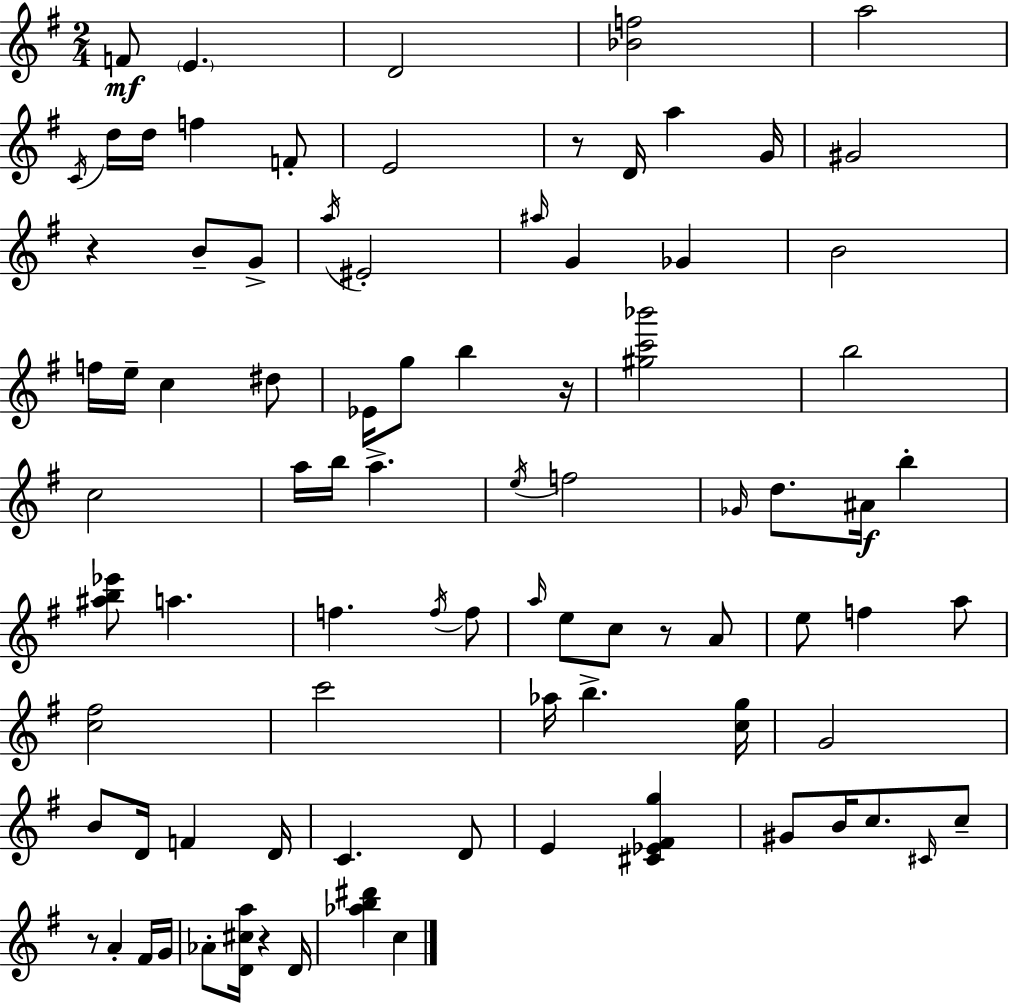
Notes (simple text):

F4/e E4/q. D4/h [Bb4,F5]/h A5/h {C4/s} D5/s D5/s F5/q F4/e E4/h R/e D4/s A5/q G4/s G#4/h R/q B4/e G4/e {A5/s} E#4/h {A#5/s} G4/q Gb4/q B4/h F5/s E5/s C5/q D#5/e Eb4/s G5/e B5/q R/s [G#5,C6,Bb6]/h B5/h C5/h A5/s B5/s A5/q. {E5/s} F5/h {Gb4/s} D5/e. A#4/s B5/q [A#5,B5,Eb6]/e A5/q. F5/q. {F5/s} F5/e {A5/s} E5/e C5/e R/e A4/e E5/e F5/q A5/e [C5,F#5]/h C6/h Ab5/s B5/q. [C5,G5]/s G4/h B4/e D4/s F4/q D4/s C4/q. D4/e E4/q [C#4,Eb4,F#4,G5]/q G#4/e B4/s C5/e. {C#4/s} C5/e R/e A4/q F#4/s G4/s Ab4/e [D4,C#5,A5]/s R/q D4/s [Ab5,B5,D#6]/q C5/q